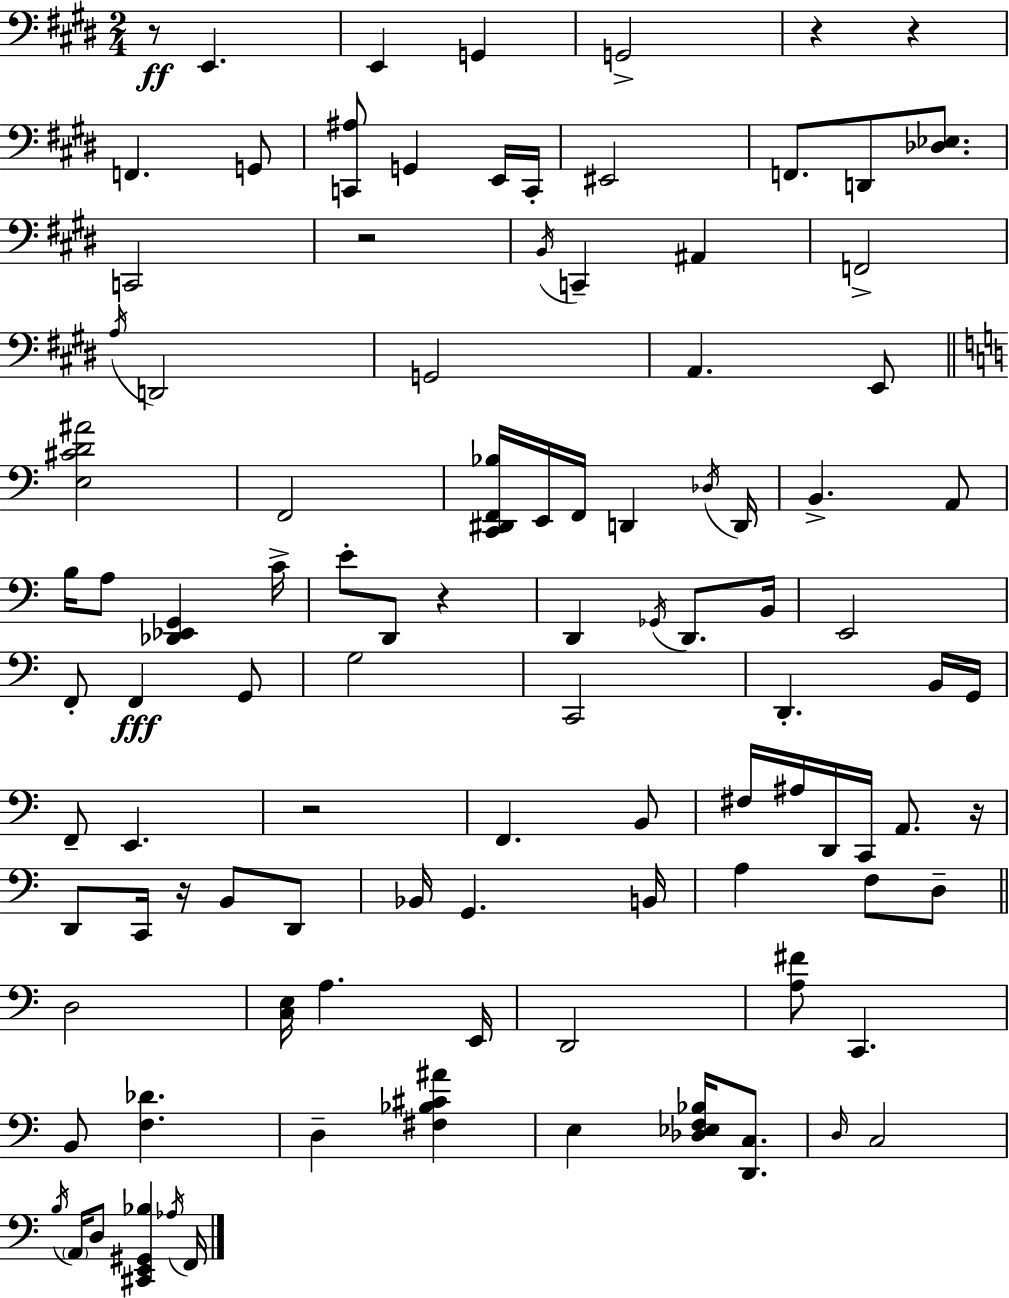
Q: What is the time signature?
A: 2/4